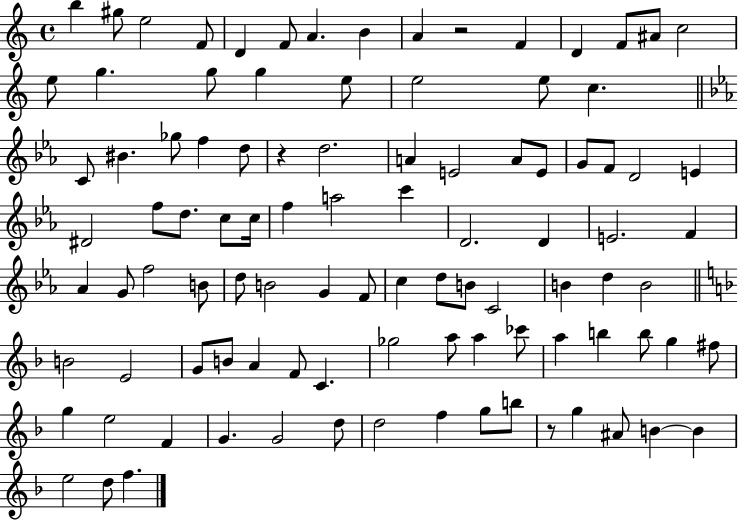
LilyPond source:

{
  \clef treble
  \time 4/4
  \defaultTimeSignature
  \key c \major
  b''4 gis''8 e''2 f'8 | d'4 f'8 a'4. b'4 | a'4 r2 f'4 | d'4 f'8 ais'8 c''2 | \break e''8 g''4. g''8 g''4 e''8 | e''2 e''8 c''4. | \bar "||" \break \key c \minor c'8 bis'4. ges''8 f''4 d''8 | r4 d''2. | a'4 e'2 a'8 e'8 | g'8 f'8 d'2 e'4 | \break dis'2 f''8 d''8. c''8 c''16 | f''4 a''2 c'''4 | d'2. d'4 | e'2. f'4 | \break aes'4 g'8 f''2 b'8 | d''8 b'2 g'4 f'8 | c''4 d''8 b'8 c'2 | b'4 d''4 b'2 | \break \bar "||" \break \key f \major b'2 e'2 | g'8 b'8 a'4 f'8 c'4. | ges''2 a''8 a''4 ces'''8 | a''4 b''4 b''8 g''4 fis''8 | \break g''4 e''2 f'4 | g'4. g'2 d''8 | d''2 f''4 g''8 b''8 | r8 g''4 ais'8 b'4~ b'4 | \break e''2 d''8 f''4. | \bar "|."
}